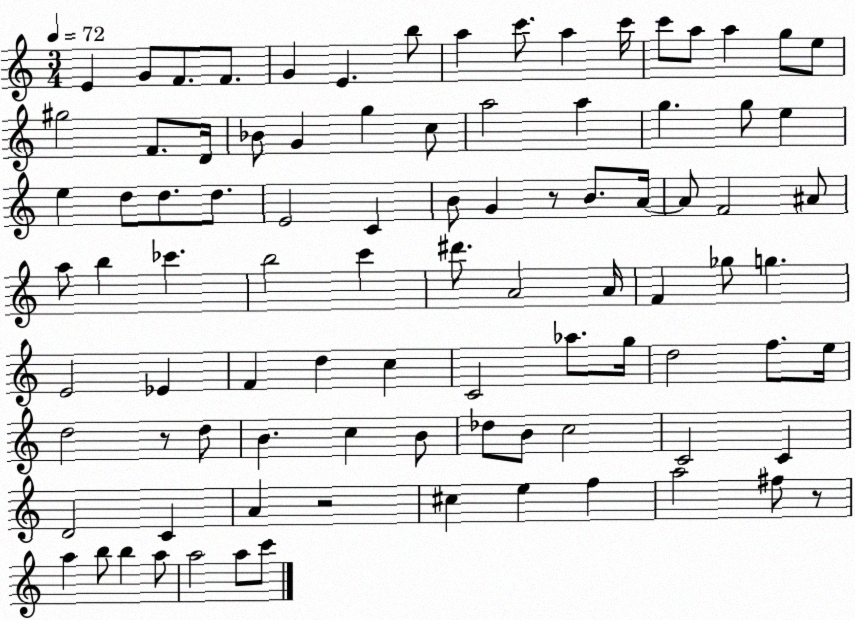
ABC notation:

X:1
T:
M:3/4
L:1/8
Q:1/4=72
K:C
E2 G F3/2 F3/2 | G2 E3 b | a2 c'3/2 a2 c'/2 | c' a a2 g e |
^g4 F3/2 D/2 | _B G2 g2 c | a4 a2 | g3 g e2 |
e2 d d3/2 d3/2 | E4 C2 | B G2 z B3/2 A/2- | A F4 ^A |
a b2 _c'3 | b4 c'2 | ^d'3/2 A4 A/2 | F2 _g =g3 |
E4 _E2 | F2 d2 c2 | C4 _a3/2 g/2 | d4 f3/2 e/2 |
d4 z d | B3 c2 B | _d B c4 | C4 C2 |
D4 C2 | A2 z4 | ^c2 e2 f2 | a4 ^f z |
a2 b b2 a | a4 a c' |]